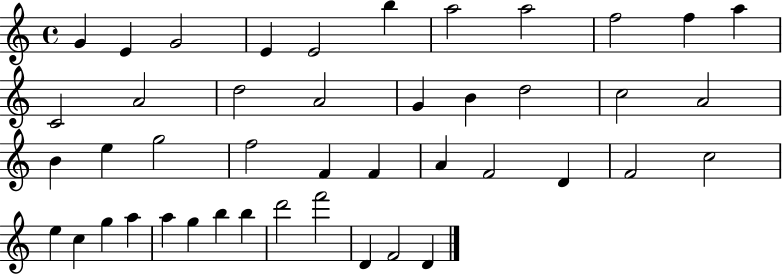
X:1
T:
M:C
L:1/8
K:C
G2 E2 G4 | E2 E4 b2 | a4 a4 | f4 f2 a2 |
C4 A4 | d4 A4 | G2 B2 d4 | c4 A4 |
B2 e2 g4 | f4 F2 F2 | A2 F4 D2 | F4 c4 |
e2 c2 g2 a2 | a2 g2 b2 b2 | d'4 f'4 | D2 F4 D2 |]